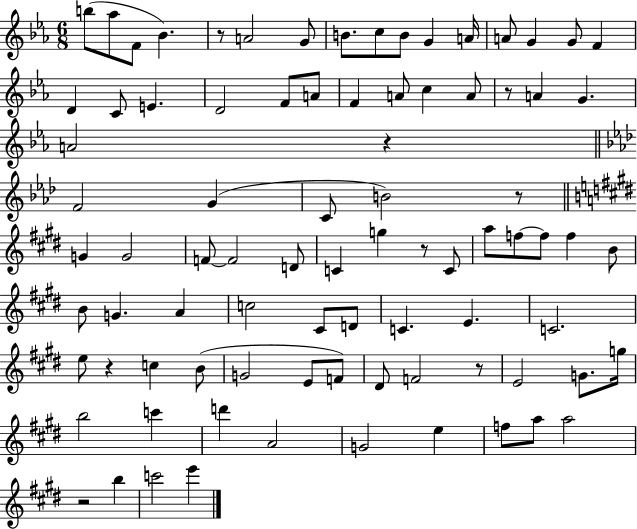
{
  \clef treble
  \numericTimeSignature
  \time 6/8
  \key ees \major
  b''8( aes''8 f'8 bes'4.) | r8 a'2 g'8 | b'8. c''8 b'8 g'4 a'16 | a'8 g'4 g'8 f'4 | \break d'4 c'8 e'4. | d'2 f'8 a'8 | f'4 a'8 c''4 a'8 | r8 a'4 g'4. | \break a'2 r4 | \bar "||" \break \key f \minor f'2 g'4( | c'8 b'2) r8 | \bar "||" \break \key e \major g'4 g'2 | f'8~ f'2 d'8 | c'4 g''4 r8 c'8 | a''8 f''8~ f''8 f''4 b'8 | \break b'8 g'4. a'4 | c''2 cis'8 d'8 | c'4. e'4. | c'2. | \break e''8 r4 c''4 b'8( | g'2 e'8 f'8) | dis'8 f'2 r8 | e'2 g'8. g''16 | \break b''2 c'''4 | d'''4 a'2 | g'2 e''4 | f''8 a''8 a''2 | \break r2 b''4 | c'''2 e'''4 | \bar "|."
}